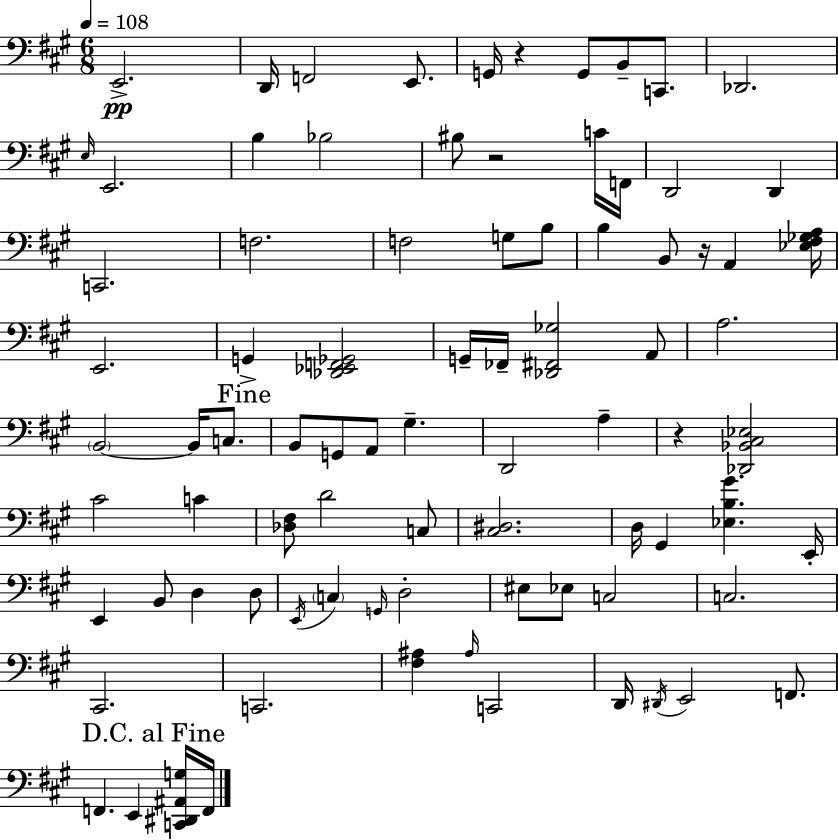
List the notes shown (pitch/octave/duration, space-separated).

E2/h. D2/s F2/h E2/e. G2/s R/q G2/e B2/e C2/e. Db2/h. {E3/s} E2/h. B3/q Bb3/h B#3/e R/h C4/s F2/s D2/h D2/q C2/h. F3/h. F3/h G3/e B3/e B3/q B2/e R/s A2/q [Eb3,F#3,Gb3,A3]/s E2/h. G2/q [Db2,Eb2,F2,Gb2]/h G2/s Fb2/s [Db2,F#2,Gb3]/h A2/e A3/h. B2/h B2/s C3/e. B2/e G2/e A2/e G#3/q. D2/h A3/q R/q [Db2,Bb2,C#3,Eb3]/h C#4/h C4/q [Db3,F#3]/e D4/h C3/e [C#3,D#3]/h. D3/s G#2/q [Eb3,B3,G#4]/q. E2/s E2/q B2/e D3/q D3/e {E2/s} C3/q {G2/s} D3/h E#3/e Eb3/e C3/h C3/h. C#2/h. C2/h. [F#3,A#3]/q {A#3/s} C2/h D2/s {D#2/s} E2/h F2/e. F2/q. E2/q [C2,D#2,A#2,G3]/s F2/s